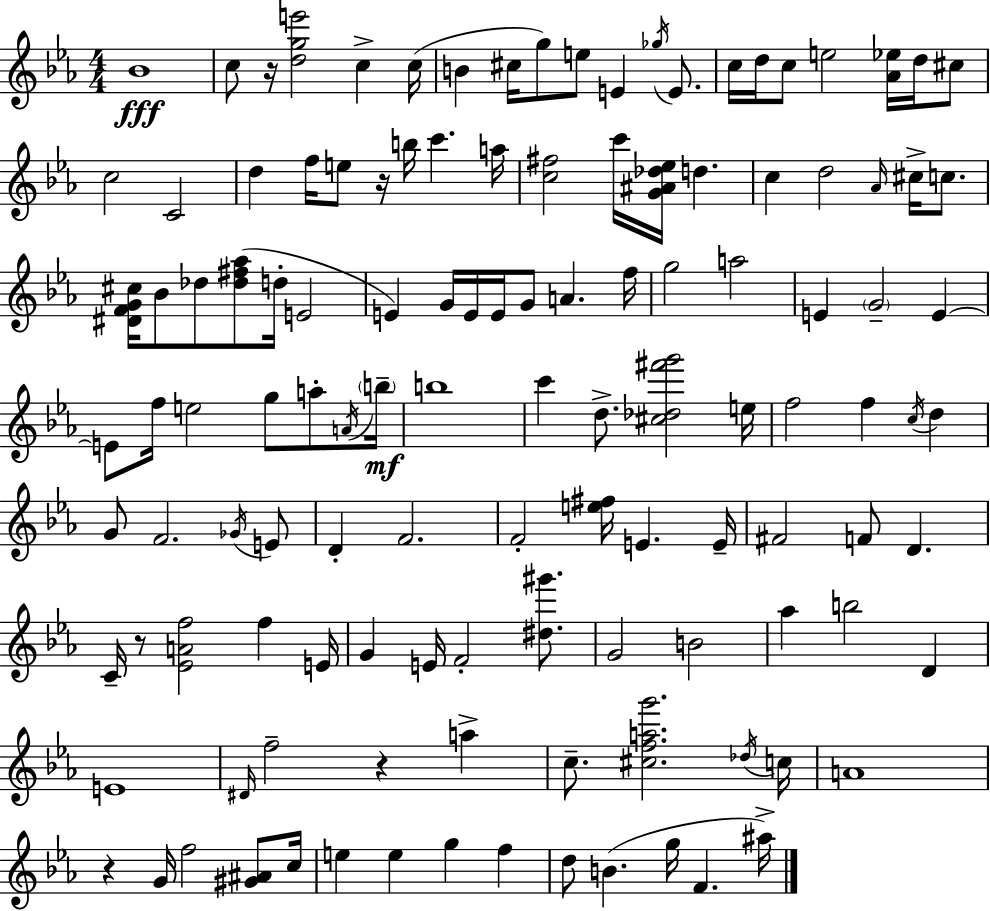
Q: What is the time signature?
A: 4/4